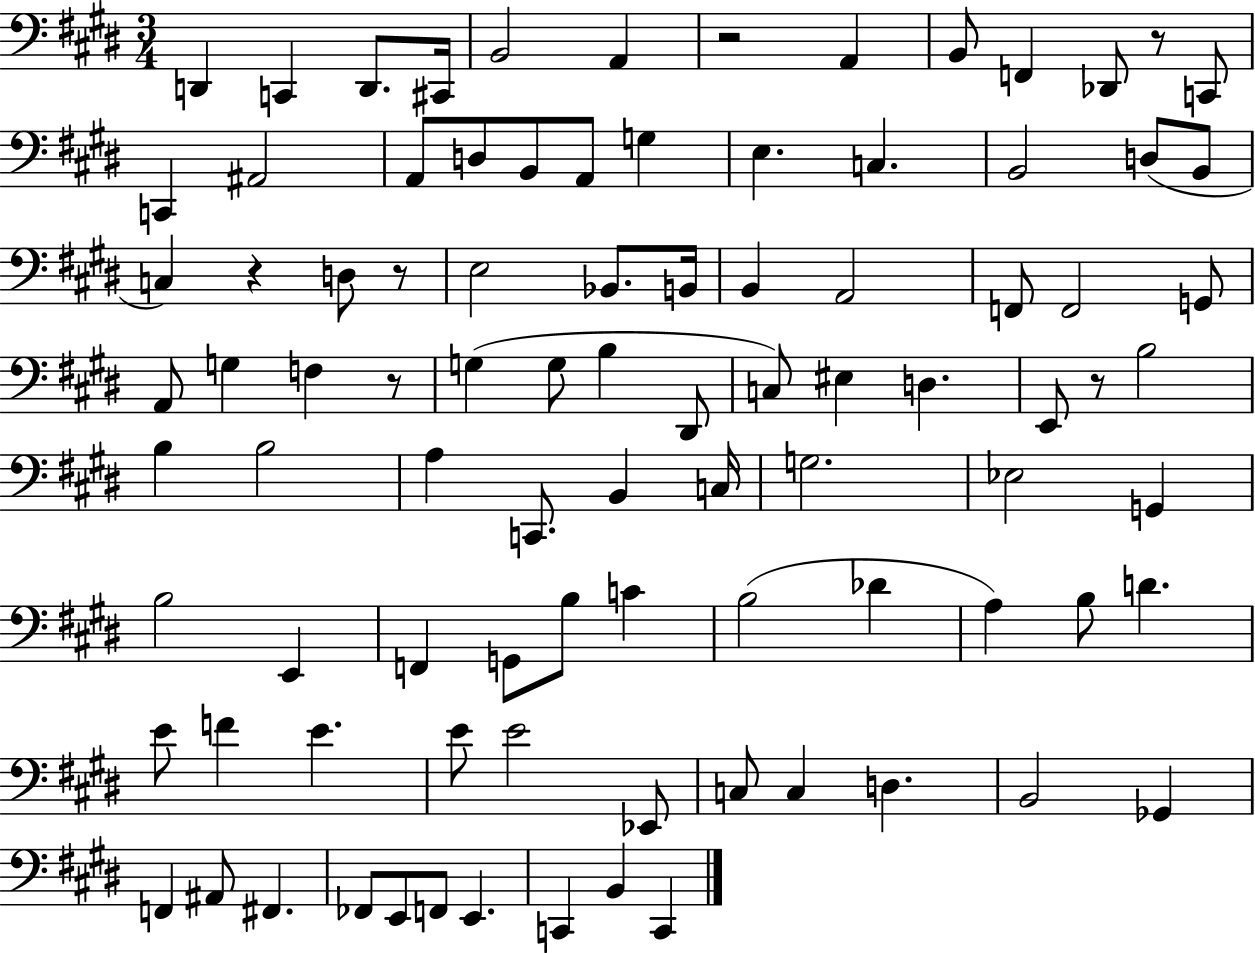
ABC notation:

X:1
T:
M:3/4
L:1/8
K:E clef=bass
=D,,2 =C,,2 =D,,3/2 ^C,,/2 | B,,4 A,,2 | z4 A,,2 | B,, =F,,2 _D,, z =C,, |
=C,,2 ^A,,4 | A,, =D, B,, A,, =G,2 | E,3 =C,3 | B,,4 (=D, B,, |
=C,2) z2 =D, z | E,4 _B,,3/2 =B,,/2 | B,,2 A,,4 | =F,, =F,,4 =G,, |
A,, =G,2 =F,2 z | (=G,2 =G, B,2 D,, | =C,) ^E,2 =D,3 | E,, z B,4 |
B,2 B,4 | A,2 =C,,3/2 B,,2 =C,/2 | =G,6 | _E,4 =G,,2 |
B,4 E,,2 | =F,,2 =G,, B, =C2 | (B,4 _D2 | A,2) B, =D3 |
E =F2 E3 | E E4 _E,, | =C, =C,2 =D,3 | B,,4 _G,,2 |
=F,,2 ^A,, ^F,,3 | _F,, E,, =F,, E,,3 | =C,,2 B,,2 =C,,2 |]